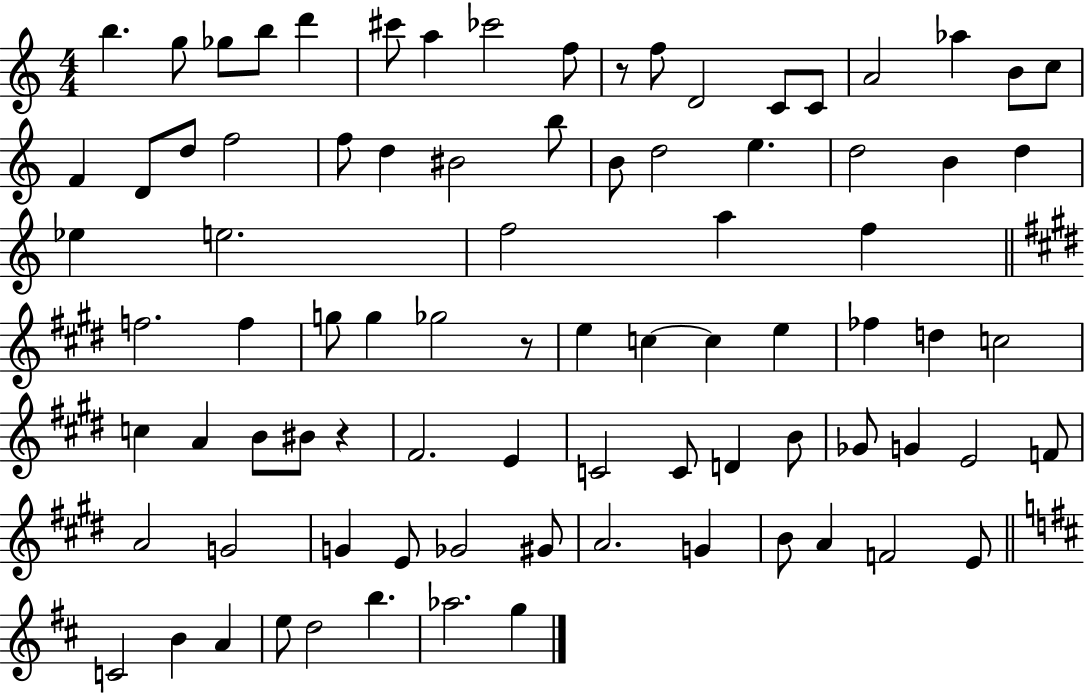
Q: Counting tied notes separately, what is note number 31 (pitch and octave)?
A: D5